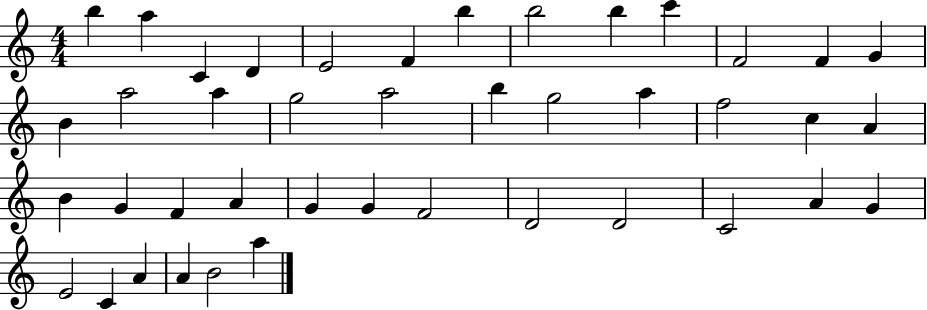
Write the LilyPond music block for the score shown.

{
  \clef treble
  \numericTimeSignature
  \time 4/4
  \key c \major
  b''4 a''4 c'4 d'4 | e'2 f'4 b''4 | b''2 b''4 c'''4 | f'2 f'4 g'4 | \break b'4 a''2 a''4 | g''2 a''2 | b''4 g''2 a''4 | f''2 c''4 a'4 | \break b'4 g'4 f'4 a'4 | g'4 g'4 f'2 | d'2 d'2 | c'2 a'4 g'4 | \break e'2 c'4 a'4 | a'4 b'2 a''4 | \bar "|."
}